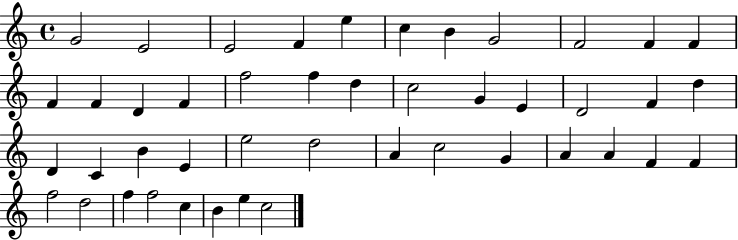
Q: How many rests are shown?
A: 0